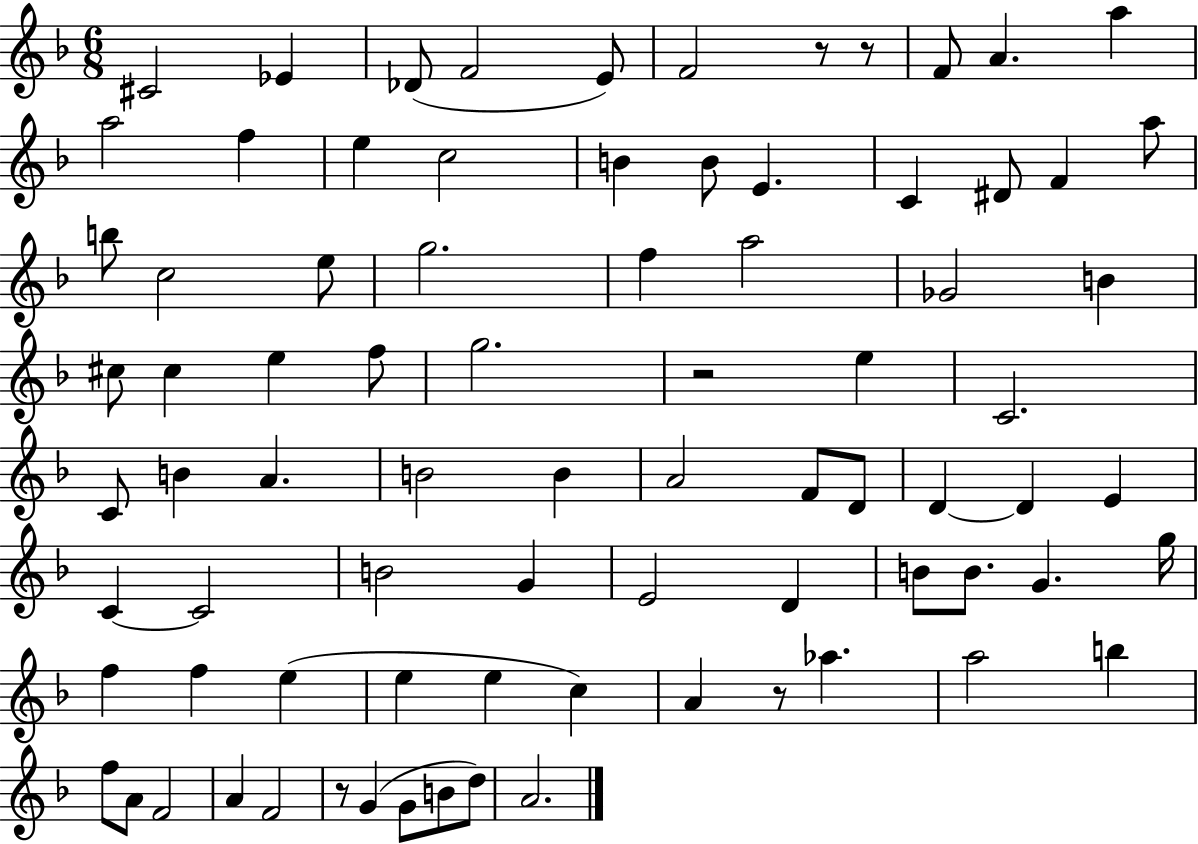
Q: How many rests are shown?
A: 5